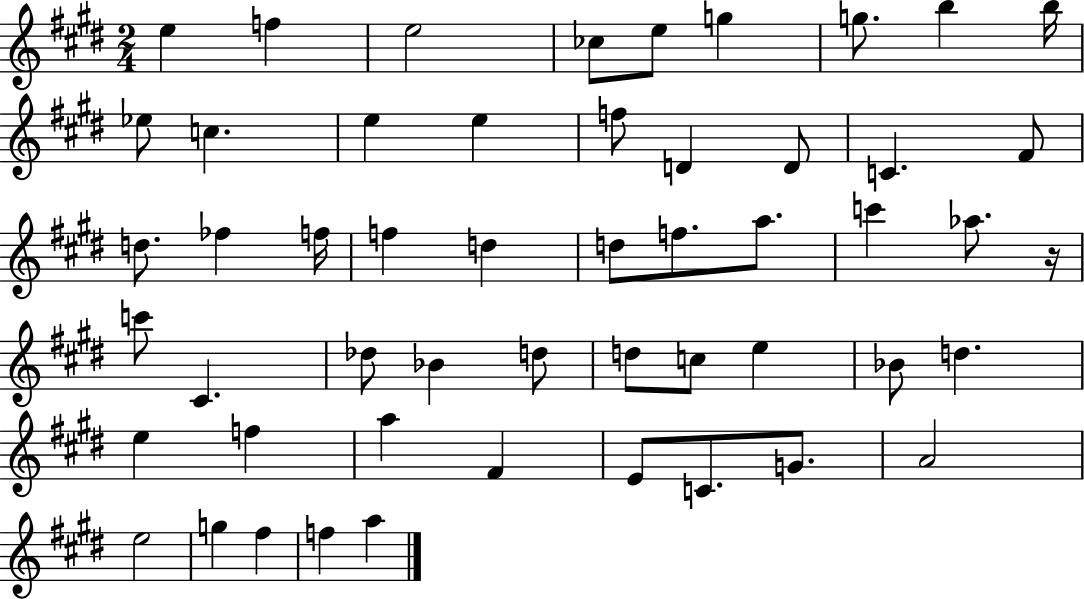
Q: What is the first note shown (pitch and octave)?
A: E5